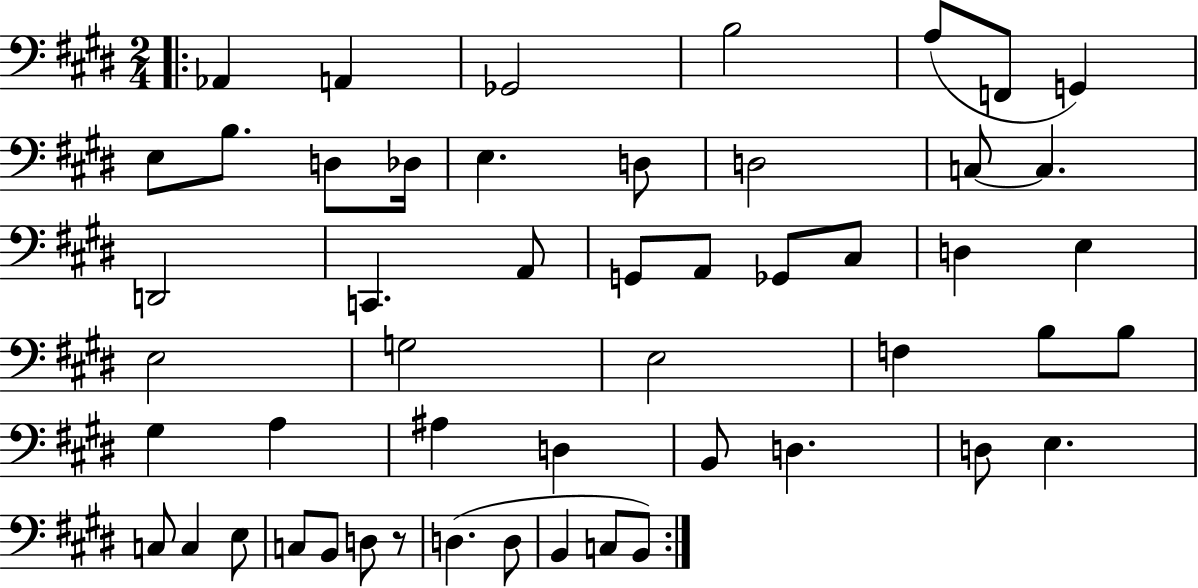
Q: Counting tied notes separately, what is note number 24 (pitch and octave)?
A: D3